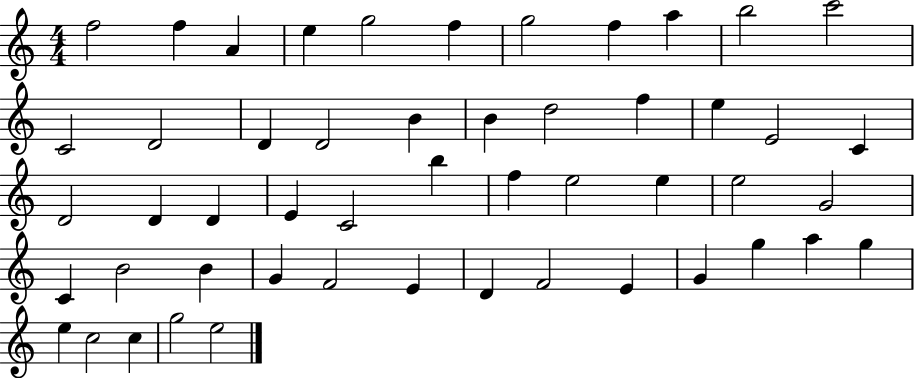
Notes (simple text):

F5/h F5/q A4/q E5/q G5/h F5/q G5/h F5/q A5/q B5/h C6/h C4/h D4/h D4/q D4/h B4/q B4/q D5/h F5/q E5/q E4/h C4/q D4/h D4/q D4/q E4/q C4/h B5/q F5/q E5/h E5/q E5/h G4/h C4/q B4/h B4/q G4/q F4/h E4/q D4/q F4/h E4/q G4/q G5/q A5/q G5/q E5/q C5/h C5/q G5/h E5/h